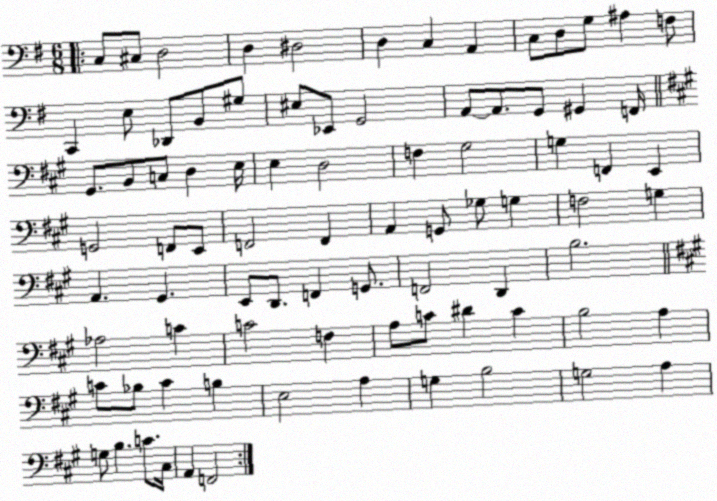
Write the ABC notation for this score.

X:1
T:
M:6/8
L:1/8
K:G clef=bass
|: C, ^C, D,4 | D,2 ^D,4 | D,2 C,2 A,,2 | C, D, G, ^A,2 =F, |
C,,2 E, _D,, B,, ^G, | ^E, _E,, G,,4 | A,,- A,,3/2 G,, ^G,,2 =F,,/2 ||
K:A clef=bass
G,,3/2 B,, =C, D,2 E,/2 | E,2 D,4 | =F,2 G,4 | =G,2 =F,,2 E,,2 |
=G,,4 =F,, E,, | =F,,4 =F,,2 | A,,2 =G,, _G, =G,2 | =F,4 =G,2 |
A,,3 G,,3 | E,, D,,3/2 =F,,2 =G,,3/2 | =F,,4 D,,2 | B,6 ||
K:A clef=bass
_A,4 =C2 | =C4 =F,2 | A, =C ^D2 =C2 | B,4 A,2 |
=C _B, =C2 =B,2 | E,4 A,2 | =G,2 B,4 | =G,4 A,2 |
=G, B,3 =C3/2 ^C,/2 | A,,2 =F,,4 :|